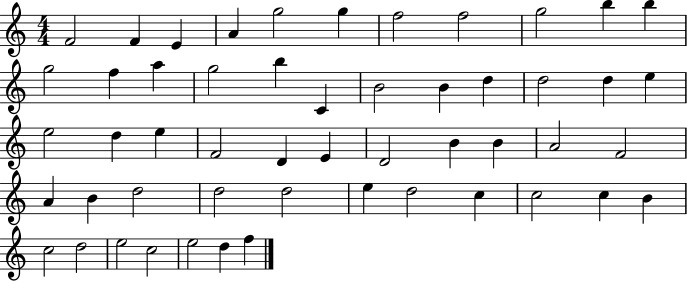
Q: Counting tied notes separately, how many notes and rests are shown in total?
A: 52